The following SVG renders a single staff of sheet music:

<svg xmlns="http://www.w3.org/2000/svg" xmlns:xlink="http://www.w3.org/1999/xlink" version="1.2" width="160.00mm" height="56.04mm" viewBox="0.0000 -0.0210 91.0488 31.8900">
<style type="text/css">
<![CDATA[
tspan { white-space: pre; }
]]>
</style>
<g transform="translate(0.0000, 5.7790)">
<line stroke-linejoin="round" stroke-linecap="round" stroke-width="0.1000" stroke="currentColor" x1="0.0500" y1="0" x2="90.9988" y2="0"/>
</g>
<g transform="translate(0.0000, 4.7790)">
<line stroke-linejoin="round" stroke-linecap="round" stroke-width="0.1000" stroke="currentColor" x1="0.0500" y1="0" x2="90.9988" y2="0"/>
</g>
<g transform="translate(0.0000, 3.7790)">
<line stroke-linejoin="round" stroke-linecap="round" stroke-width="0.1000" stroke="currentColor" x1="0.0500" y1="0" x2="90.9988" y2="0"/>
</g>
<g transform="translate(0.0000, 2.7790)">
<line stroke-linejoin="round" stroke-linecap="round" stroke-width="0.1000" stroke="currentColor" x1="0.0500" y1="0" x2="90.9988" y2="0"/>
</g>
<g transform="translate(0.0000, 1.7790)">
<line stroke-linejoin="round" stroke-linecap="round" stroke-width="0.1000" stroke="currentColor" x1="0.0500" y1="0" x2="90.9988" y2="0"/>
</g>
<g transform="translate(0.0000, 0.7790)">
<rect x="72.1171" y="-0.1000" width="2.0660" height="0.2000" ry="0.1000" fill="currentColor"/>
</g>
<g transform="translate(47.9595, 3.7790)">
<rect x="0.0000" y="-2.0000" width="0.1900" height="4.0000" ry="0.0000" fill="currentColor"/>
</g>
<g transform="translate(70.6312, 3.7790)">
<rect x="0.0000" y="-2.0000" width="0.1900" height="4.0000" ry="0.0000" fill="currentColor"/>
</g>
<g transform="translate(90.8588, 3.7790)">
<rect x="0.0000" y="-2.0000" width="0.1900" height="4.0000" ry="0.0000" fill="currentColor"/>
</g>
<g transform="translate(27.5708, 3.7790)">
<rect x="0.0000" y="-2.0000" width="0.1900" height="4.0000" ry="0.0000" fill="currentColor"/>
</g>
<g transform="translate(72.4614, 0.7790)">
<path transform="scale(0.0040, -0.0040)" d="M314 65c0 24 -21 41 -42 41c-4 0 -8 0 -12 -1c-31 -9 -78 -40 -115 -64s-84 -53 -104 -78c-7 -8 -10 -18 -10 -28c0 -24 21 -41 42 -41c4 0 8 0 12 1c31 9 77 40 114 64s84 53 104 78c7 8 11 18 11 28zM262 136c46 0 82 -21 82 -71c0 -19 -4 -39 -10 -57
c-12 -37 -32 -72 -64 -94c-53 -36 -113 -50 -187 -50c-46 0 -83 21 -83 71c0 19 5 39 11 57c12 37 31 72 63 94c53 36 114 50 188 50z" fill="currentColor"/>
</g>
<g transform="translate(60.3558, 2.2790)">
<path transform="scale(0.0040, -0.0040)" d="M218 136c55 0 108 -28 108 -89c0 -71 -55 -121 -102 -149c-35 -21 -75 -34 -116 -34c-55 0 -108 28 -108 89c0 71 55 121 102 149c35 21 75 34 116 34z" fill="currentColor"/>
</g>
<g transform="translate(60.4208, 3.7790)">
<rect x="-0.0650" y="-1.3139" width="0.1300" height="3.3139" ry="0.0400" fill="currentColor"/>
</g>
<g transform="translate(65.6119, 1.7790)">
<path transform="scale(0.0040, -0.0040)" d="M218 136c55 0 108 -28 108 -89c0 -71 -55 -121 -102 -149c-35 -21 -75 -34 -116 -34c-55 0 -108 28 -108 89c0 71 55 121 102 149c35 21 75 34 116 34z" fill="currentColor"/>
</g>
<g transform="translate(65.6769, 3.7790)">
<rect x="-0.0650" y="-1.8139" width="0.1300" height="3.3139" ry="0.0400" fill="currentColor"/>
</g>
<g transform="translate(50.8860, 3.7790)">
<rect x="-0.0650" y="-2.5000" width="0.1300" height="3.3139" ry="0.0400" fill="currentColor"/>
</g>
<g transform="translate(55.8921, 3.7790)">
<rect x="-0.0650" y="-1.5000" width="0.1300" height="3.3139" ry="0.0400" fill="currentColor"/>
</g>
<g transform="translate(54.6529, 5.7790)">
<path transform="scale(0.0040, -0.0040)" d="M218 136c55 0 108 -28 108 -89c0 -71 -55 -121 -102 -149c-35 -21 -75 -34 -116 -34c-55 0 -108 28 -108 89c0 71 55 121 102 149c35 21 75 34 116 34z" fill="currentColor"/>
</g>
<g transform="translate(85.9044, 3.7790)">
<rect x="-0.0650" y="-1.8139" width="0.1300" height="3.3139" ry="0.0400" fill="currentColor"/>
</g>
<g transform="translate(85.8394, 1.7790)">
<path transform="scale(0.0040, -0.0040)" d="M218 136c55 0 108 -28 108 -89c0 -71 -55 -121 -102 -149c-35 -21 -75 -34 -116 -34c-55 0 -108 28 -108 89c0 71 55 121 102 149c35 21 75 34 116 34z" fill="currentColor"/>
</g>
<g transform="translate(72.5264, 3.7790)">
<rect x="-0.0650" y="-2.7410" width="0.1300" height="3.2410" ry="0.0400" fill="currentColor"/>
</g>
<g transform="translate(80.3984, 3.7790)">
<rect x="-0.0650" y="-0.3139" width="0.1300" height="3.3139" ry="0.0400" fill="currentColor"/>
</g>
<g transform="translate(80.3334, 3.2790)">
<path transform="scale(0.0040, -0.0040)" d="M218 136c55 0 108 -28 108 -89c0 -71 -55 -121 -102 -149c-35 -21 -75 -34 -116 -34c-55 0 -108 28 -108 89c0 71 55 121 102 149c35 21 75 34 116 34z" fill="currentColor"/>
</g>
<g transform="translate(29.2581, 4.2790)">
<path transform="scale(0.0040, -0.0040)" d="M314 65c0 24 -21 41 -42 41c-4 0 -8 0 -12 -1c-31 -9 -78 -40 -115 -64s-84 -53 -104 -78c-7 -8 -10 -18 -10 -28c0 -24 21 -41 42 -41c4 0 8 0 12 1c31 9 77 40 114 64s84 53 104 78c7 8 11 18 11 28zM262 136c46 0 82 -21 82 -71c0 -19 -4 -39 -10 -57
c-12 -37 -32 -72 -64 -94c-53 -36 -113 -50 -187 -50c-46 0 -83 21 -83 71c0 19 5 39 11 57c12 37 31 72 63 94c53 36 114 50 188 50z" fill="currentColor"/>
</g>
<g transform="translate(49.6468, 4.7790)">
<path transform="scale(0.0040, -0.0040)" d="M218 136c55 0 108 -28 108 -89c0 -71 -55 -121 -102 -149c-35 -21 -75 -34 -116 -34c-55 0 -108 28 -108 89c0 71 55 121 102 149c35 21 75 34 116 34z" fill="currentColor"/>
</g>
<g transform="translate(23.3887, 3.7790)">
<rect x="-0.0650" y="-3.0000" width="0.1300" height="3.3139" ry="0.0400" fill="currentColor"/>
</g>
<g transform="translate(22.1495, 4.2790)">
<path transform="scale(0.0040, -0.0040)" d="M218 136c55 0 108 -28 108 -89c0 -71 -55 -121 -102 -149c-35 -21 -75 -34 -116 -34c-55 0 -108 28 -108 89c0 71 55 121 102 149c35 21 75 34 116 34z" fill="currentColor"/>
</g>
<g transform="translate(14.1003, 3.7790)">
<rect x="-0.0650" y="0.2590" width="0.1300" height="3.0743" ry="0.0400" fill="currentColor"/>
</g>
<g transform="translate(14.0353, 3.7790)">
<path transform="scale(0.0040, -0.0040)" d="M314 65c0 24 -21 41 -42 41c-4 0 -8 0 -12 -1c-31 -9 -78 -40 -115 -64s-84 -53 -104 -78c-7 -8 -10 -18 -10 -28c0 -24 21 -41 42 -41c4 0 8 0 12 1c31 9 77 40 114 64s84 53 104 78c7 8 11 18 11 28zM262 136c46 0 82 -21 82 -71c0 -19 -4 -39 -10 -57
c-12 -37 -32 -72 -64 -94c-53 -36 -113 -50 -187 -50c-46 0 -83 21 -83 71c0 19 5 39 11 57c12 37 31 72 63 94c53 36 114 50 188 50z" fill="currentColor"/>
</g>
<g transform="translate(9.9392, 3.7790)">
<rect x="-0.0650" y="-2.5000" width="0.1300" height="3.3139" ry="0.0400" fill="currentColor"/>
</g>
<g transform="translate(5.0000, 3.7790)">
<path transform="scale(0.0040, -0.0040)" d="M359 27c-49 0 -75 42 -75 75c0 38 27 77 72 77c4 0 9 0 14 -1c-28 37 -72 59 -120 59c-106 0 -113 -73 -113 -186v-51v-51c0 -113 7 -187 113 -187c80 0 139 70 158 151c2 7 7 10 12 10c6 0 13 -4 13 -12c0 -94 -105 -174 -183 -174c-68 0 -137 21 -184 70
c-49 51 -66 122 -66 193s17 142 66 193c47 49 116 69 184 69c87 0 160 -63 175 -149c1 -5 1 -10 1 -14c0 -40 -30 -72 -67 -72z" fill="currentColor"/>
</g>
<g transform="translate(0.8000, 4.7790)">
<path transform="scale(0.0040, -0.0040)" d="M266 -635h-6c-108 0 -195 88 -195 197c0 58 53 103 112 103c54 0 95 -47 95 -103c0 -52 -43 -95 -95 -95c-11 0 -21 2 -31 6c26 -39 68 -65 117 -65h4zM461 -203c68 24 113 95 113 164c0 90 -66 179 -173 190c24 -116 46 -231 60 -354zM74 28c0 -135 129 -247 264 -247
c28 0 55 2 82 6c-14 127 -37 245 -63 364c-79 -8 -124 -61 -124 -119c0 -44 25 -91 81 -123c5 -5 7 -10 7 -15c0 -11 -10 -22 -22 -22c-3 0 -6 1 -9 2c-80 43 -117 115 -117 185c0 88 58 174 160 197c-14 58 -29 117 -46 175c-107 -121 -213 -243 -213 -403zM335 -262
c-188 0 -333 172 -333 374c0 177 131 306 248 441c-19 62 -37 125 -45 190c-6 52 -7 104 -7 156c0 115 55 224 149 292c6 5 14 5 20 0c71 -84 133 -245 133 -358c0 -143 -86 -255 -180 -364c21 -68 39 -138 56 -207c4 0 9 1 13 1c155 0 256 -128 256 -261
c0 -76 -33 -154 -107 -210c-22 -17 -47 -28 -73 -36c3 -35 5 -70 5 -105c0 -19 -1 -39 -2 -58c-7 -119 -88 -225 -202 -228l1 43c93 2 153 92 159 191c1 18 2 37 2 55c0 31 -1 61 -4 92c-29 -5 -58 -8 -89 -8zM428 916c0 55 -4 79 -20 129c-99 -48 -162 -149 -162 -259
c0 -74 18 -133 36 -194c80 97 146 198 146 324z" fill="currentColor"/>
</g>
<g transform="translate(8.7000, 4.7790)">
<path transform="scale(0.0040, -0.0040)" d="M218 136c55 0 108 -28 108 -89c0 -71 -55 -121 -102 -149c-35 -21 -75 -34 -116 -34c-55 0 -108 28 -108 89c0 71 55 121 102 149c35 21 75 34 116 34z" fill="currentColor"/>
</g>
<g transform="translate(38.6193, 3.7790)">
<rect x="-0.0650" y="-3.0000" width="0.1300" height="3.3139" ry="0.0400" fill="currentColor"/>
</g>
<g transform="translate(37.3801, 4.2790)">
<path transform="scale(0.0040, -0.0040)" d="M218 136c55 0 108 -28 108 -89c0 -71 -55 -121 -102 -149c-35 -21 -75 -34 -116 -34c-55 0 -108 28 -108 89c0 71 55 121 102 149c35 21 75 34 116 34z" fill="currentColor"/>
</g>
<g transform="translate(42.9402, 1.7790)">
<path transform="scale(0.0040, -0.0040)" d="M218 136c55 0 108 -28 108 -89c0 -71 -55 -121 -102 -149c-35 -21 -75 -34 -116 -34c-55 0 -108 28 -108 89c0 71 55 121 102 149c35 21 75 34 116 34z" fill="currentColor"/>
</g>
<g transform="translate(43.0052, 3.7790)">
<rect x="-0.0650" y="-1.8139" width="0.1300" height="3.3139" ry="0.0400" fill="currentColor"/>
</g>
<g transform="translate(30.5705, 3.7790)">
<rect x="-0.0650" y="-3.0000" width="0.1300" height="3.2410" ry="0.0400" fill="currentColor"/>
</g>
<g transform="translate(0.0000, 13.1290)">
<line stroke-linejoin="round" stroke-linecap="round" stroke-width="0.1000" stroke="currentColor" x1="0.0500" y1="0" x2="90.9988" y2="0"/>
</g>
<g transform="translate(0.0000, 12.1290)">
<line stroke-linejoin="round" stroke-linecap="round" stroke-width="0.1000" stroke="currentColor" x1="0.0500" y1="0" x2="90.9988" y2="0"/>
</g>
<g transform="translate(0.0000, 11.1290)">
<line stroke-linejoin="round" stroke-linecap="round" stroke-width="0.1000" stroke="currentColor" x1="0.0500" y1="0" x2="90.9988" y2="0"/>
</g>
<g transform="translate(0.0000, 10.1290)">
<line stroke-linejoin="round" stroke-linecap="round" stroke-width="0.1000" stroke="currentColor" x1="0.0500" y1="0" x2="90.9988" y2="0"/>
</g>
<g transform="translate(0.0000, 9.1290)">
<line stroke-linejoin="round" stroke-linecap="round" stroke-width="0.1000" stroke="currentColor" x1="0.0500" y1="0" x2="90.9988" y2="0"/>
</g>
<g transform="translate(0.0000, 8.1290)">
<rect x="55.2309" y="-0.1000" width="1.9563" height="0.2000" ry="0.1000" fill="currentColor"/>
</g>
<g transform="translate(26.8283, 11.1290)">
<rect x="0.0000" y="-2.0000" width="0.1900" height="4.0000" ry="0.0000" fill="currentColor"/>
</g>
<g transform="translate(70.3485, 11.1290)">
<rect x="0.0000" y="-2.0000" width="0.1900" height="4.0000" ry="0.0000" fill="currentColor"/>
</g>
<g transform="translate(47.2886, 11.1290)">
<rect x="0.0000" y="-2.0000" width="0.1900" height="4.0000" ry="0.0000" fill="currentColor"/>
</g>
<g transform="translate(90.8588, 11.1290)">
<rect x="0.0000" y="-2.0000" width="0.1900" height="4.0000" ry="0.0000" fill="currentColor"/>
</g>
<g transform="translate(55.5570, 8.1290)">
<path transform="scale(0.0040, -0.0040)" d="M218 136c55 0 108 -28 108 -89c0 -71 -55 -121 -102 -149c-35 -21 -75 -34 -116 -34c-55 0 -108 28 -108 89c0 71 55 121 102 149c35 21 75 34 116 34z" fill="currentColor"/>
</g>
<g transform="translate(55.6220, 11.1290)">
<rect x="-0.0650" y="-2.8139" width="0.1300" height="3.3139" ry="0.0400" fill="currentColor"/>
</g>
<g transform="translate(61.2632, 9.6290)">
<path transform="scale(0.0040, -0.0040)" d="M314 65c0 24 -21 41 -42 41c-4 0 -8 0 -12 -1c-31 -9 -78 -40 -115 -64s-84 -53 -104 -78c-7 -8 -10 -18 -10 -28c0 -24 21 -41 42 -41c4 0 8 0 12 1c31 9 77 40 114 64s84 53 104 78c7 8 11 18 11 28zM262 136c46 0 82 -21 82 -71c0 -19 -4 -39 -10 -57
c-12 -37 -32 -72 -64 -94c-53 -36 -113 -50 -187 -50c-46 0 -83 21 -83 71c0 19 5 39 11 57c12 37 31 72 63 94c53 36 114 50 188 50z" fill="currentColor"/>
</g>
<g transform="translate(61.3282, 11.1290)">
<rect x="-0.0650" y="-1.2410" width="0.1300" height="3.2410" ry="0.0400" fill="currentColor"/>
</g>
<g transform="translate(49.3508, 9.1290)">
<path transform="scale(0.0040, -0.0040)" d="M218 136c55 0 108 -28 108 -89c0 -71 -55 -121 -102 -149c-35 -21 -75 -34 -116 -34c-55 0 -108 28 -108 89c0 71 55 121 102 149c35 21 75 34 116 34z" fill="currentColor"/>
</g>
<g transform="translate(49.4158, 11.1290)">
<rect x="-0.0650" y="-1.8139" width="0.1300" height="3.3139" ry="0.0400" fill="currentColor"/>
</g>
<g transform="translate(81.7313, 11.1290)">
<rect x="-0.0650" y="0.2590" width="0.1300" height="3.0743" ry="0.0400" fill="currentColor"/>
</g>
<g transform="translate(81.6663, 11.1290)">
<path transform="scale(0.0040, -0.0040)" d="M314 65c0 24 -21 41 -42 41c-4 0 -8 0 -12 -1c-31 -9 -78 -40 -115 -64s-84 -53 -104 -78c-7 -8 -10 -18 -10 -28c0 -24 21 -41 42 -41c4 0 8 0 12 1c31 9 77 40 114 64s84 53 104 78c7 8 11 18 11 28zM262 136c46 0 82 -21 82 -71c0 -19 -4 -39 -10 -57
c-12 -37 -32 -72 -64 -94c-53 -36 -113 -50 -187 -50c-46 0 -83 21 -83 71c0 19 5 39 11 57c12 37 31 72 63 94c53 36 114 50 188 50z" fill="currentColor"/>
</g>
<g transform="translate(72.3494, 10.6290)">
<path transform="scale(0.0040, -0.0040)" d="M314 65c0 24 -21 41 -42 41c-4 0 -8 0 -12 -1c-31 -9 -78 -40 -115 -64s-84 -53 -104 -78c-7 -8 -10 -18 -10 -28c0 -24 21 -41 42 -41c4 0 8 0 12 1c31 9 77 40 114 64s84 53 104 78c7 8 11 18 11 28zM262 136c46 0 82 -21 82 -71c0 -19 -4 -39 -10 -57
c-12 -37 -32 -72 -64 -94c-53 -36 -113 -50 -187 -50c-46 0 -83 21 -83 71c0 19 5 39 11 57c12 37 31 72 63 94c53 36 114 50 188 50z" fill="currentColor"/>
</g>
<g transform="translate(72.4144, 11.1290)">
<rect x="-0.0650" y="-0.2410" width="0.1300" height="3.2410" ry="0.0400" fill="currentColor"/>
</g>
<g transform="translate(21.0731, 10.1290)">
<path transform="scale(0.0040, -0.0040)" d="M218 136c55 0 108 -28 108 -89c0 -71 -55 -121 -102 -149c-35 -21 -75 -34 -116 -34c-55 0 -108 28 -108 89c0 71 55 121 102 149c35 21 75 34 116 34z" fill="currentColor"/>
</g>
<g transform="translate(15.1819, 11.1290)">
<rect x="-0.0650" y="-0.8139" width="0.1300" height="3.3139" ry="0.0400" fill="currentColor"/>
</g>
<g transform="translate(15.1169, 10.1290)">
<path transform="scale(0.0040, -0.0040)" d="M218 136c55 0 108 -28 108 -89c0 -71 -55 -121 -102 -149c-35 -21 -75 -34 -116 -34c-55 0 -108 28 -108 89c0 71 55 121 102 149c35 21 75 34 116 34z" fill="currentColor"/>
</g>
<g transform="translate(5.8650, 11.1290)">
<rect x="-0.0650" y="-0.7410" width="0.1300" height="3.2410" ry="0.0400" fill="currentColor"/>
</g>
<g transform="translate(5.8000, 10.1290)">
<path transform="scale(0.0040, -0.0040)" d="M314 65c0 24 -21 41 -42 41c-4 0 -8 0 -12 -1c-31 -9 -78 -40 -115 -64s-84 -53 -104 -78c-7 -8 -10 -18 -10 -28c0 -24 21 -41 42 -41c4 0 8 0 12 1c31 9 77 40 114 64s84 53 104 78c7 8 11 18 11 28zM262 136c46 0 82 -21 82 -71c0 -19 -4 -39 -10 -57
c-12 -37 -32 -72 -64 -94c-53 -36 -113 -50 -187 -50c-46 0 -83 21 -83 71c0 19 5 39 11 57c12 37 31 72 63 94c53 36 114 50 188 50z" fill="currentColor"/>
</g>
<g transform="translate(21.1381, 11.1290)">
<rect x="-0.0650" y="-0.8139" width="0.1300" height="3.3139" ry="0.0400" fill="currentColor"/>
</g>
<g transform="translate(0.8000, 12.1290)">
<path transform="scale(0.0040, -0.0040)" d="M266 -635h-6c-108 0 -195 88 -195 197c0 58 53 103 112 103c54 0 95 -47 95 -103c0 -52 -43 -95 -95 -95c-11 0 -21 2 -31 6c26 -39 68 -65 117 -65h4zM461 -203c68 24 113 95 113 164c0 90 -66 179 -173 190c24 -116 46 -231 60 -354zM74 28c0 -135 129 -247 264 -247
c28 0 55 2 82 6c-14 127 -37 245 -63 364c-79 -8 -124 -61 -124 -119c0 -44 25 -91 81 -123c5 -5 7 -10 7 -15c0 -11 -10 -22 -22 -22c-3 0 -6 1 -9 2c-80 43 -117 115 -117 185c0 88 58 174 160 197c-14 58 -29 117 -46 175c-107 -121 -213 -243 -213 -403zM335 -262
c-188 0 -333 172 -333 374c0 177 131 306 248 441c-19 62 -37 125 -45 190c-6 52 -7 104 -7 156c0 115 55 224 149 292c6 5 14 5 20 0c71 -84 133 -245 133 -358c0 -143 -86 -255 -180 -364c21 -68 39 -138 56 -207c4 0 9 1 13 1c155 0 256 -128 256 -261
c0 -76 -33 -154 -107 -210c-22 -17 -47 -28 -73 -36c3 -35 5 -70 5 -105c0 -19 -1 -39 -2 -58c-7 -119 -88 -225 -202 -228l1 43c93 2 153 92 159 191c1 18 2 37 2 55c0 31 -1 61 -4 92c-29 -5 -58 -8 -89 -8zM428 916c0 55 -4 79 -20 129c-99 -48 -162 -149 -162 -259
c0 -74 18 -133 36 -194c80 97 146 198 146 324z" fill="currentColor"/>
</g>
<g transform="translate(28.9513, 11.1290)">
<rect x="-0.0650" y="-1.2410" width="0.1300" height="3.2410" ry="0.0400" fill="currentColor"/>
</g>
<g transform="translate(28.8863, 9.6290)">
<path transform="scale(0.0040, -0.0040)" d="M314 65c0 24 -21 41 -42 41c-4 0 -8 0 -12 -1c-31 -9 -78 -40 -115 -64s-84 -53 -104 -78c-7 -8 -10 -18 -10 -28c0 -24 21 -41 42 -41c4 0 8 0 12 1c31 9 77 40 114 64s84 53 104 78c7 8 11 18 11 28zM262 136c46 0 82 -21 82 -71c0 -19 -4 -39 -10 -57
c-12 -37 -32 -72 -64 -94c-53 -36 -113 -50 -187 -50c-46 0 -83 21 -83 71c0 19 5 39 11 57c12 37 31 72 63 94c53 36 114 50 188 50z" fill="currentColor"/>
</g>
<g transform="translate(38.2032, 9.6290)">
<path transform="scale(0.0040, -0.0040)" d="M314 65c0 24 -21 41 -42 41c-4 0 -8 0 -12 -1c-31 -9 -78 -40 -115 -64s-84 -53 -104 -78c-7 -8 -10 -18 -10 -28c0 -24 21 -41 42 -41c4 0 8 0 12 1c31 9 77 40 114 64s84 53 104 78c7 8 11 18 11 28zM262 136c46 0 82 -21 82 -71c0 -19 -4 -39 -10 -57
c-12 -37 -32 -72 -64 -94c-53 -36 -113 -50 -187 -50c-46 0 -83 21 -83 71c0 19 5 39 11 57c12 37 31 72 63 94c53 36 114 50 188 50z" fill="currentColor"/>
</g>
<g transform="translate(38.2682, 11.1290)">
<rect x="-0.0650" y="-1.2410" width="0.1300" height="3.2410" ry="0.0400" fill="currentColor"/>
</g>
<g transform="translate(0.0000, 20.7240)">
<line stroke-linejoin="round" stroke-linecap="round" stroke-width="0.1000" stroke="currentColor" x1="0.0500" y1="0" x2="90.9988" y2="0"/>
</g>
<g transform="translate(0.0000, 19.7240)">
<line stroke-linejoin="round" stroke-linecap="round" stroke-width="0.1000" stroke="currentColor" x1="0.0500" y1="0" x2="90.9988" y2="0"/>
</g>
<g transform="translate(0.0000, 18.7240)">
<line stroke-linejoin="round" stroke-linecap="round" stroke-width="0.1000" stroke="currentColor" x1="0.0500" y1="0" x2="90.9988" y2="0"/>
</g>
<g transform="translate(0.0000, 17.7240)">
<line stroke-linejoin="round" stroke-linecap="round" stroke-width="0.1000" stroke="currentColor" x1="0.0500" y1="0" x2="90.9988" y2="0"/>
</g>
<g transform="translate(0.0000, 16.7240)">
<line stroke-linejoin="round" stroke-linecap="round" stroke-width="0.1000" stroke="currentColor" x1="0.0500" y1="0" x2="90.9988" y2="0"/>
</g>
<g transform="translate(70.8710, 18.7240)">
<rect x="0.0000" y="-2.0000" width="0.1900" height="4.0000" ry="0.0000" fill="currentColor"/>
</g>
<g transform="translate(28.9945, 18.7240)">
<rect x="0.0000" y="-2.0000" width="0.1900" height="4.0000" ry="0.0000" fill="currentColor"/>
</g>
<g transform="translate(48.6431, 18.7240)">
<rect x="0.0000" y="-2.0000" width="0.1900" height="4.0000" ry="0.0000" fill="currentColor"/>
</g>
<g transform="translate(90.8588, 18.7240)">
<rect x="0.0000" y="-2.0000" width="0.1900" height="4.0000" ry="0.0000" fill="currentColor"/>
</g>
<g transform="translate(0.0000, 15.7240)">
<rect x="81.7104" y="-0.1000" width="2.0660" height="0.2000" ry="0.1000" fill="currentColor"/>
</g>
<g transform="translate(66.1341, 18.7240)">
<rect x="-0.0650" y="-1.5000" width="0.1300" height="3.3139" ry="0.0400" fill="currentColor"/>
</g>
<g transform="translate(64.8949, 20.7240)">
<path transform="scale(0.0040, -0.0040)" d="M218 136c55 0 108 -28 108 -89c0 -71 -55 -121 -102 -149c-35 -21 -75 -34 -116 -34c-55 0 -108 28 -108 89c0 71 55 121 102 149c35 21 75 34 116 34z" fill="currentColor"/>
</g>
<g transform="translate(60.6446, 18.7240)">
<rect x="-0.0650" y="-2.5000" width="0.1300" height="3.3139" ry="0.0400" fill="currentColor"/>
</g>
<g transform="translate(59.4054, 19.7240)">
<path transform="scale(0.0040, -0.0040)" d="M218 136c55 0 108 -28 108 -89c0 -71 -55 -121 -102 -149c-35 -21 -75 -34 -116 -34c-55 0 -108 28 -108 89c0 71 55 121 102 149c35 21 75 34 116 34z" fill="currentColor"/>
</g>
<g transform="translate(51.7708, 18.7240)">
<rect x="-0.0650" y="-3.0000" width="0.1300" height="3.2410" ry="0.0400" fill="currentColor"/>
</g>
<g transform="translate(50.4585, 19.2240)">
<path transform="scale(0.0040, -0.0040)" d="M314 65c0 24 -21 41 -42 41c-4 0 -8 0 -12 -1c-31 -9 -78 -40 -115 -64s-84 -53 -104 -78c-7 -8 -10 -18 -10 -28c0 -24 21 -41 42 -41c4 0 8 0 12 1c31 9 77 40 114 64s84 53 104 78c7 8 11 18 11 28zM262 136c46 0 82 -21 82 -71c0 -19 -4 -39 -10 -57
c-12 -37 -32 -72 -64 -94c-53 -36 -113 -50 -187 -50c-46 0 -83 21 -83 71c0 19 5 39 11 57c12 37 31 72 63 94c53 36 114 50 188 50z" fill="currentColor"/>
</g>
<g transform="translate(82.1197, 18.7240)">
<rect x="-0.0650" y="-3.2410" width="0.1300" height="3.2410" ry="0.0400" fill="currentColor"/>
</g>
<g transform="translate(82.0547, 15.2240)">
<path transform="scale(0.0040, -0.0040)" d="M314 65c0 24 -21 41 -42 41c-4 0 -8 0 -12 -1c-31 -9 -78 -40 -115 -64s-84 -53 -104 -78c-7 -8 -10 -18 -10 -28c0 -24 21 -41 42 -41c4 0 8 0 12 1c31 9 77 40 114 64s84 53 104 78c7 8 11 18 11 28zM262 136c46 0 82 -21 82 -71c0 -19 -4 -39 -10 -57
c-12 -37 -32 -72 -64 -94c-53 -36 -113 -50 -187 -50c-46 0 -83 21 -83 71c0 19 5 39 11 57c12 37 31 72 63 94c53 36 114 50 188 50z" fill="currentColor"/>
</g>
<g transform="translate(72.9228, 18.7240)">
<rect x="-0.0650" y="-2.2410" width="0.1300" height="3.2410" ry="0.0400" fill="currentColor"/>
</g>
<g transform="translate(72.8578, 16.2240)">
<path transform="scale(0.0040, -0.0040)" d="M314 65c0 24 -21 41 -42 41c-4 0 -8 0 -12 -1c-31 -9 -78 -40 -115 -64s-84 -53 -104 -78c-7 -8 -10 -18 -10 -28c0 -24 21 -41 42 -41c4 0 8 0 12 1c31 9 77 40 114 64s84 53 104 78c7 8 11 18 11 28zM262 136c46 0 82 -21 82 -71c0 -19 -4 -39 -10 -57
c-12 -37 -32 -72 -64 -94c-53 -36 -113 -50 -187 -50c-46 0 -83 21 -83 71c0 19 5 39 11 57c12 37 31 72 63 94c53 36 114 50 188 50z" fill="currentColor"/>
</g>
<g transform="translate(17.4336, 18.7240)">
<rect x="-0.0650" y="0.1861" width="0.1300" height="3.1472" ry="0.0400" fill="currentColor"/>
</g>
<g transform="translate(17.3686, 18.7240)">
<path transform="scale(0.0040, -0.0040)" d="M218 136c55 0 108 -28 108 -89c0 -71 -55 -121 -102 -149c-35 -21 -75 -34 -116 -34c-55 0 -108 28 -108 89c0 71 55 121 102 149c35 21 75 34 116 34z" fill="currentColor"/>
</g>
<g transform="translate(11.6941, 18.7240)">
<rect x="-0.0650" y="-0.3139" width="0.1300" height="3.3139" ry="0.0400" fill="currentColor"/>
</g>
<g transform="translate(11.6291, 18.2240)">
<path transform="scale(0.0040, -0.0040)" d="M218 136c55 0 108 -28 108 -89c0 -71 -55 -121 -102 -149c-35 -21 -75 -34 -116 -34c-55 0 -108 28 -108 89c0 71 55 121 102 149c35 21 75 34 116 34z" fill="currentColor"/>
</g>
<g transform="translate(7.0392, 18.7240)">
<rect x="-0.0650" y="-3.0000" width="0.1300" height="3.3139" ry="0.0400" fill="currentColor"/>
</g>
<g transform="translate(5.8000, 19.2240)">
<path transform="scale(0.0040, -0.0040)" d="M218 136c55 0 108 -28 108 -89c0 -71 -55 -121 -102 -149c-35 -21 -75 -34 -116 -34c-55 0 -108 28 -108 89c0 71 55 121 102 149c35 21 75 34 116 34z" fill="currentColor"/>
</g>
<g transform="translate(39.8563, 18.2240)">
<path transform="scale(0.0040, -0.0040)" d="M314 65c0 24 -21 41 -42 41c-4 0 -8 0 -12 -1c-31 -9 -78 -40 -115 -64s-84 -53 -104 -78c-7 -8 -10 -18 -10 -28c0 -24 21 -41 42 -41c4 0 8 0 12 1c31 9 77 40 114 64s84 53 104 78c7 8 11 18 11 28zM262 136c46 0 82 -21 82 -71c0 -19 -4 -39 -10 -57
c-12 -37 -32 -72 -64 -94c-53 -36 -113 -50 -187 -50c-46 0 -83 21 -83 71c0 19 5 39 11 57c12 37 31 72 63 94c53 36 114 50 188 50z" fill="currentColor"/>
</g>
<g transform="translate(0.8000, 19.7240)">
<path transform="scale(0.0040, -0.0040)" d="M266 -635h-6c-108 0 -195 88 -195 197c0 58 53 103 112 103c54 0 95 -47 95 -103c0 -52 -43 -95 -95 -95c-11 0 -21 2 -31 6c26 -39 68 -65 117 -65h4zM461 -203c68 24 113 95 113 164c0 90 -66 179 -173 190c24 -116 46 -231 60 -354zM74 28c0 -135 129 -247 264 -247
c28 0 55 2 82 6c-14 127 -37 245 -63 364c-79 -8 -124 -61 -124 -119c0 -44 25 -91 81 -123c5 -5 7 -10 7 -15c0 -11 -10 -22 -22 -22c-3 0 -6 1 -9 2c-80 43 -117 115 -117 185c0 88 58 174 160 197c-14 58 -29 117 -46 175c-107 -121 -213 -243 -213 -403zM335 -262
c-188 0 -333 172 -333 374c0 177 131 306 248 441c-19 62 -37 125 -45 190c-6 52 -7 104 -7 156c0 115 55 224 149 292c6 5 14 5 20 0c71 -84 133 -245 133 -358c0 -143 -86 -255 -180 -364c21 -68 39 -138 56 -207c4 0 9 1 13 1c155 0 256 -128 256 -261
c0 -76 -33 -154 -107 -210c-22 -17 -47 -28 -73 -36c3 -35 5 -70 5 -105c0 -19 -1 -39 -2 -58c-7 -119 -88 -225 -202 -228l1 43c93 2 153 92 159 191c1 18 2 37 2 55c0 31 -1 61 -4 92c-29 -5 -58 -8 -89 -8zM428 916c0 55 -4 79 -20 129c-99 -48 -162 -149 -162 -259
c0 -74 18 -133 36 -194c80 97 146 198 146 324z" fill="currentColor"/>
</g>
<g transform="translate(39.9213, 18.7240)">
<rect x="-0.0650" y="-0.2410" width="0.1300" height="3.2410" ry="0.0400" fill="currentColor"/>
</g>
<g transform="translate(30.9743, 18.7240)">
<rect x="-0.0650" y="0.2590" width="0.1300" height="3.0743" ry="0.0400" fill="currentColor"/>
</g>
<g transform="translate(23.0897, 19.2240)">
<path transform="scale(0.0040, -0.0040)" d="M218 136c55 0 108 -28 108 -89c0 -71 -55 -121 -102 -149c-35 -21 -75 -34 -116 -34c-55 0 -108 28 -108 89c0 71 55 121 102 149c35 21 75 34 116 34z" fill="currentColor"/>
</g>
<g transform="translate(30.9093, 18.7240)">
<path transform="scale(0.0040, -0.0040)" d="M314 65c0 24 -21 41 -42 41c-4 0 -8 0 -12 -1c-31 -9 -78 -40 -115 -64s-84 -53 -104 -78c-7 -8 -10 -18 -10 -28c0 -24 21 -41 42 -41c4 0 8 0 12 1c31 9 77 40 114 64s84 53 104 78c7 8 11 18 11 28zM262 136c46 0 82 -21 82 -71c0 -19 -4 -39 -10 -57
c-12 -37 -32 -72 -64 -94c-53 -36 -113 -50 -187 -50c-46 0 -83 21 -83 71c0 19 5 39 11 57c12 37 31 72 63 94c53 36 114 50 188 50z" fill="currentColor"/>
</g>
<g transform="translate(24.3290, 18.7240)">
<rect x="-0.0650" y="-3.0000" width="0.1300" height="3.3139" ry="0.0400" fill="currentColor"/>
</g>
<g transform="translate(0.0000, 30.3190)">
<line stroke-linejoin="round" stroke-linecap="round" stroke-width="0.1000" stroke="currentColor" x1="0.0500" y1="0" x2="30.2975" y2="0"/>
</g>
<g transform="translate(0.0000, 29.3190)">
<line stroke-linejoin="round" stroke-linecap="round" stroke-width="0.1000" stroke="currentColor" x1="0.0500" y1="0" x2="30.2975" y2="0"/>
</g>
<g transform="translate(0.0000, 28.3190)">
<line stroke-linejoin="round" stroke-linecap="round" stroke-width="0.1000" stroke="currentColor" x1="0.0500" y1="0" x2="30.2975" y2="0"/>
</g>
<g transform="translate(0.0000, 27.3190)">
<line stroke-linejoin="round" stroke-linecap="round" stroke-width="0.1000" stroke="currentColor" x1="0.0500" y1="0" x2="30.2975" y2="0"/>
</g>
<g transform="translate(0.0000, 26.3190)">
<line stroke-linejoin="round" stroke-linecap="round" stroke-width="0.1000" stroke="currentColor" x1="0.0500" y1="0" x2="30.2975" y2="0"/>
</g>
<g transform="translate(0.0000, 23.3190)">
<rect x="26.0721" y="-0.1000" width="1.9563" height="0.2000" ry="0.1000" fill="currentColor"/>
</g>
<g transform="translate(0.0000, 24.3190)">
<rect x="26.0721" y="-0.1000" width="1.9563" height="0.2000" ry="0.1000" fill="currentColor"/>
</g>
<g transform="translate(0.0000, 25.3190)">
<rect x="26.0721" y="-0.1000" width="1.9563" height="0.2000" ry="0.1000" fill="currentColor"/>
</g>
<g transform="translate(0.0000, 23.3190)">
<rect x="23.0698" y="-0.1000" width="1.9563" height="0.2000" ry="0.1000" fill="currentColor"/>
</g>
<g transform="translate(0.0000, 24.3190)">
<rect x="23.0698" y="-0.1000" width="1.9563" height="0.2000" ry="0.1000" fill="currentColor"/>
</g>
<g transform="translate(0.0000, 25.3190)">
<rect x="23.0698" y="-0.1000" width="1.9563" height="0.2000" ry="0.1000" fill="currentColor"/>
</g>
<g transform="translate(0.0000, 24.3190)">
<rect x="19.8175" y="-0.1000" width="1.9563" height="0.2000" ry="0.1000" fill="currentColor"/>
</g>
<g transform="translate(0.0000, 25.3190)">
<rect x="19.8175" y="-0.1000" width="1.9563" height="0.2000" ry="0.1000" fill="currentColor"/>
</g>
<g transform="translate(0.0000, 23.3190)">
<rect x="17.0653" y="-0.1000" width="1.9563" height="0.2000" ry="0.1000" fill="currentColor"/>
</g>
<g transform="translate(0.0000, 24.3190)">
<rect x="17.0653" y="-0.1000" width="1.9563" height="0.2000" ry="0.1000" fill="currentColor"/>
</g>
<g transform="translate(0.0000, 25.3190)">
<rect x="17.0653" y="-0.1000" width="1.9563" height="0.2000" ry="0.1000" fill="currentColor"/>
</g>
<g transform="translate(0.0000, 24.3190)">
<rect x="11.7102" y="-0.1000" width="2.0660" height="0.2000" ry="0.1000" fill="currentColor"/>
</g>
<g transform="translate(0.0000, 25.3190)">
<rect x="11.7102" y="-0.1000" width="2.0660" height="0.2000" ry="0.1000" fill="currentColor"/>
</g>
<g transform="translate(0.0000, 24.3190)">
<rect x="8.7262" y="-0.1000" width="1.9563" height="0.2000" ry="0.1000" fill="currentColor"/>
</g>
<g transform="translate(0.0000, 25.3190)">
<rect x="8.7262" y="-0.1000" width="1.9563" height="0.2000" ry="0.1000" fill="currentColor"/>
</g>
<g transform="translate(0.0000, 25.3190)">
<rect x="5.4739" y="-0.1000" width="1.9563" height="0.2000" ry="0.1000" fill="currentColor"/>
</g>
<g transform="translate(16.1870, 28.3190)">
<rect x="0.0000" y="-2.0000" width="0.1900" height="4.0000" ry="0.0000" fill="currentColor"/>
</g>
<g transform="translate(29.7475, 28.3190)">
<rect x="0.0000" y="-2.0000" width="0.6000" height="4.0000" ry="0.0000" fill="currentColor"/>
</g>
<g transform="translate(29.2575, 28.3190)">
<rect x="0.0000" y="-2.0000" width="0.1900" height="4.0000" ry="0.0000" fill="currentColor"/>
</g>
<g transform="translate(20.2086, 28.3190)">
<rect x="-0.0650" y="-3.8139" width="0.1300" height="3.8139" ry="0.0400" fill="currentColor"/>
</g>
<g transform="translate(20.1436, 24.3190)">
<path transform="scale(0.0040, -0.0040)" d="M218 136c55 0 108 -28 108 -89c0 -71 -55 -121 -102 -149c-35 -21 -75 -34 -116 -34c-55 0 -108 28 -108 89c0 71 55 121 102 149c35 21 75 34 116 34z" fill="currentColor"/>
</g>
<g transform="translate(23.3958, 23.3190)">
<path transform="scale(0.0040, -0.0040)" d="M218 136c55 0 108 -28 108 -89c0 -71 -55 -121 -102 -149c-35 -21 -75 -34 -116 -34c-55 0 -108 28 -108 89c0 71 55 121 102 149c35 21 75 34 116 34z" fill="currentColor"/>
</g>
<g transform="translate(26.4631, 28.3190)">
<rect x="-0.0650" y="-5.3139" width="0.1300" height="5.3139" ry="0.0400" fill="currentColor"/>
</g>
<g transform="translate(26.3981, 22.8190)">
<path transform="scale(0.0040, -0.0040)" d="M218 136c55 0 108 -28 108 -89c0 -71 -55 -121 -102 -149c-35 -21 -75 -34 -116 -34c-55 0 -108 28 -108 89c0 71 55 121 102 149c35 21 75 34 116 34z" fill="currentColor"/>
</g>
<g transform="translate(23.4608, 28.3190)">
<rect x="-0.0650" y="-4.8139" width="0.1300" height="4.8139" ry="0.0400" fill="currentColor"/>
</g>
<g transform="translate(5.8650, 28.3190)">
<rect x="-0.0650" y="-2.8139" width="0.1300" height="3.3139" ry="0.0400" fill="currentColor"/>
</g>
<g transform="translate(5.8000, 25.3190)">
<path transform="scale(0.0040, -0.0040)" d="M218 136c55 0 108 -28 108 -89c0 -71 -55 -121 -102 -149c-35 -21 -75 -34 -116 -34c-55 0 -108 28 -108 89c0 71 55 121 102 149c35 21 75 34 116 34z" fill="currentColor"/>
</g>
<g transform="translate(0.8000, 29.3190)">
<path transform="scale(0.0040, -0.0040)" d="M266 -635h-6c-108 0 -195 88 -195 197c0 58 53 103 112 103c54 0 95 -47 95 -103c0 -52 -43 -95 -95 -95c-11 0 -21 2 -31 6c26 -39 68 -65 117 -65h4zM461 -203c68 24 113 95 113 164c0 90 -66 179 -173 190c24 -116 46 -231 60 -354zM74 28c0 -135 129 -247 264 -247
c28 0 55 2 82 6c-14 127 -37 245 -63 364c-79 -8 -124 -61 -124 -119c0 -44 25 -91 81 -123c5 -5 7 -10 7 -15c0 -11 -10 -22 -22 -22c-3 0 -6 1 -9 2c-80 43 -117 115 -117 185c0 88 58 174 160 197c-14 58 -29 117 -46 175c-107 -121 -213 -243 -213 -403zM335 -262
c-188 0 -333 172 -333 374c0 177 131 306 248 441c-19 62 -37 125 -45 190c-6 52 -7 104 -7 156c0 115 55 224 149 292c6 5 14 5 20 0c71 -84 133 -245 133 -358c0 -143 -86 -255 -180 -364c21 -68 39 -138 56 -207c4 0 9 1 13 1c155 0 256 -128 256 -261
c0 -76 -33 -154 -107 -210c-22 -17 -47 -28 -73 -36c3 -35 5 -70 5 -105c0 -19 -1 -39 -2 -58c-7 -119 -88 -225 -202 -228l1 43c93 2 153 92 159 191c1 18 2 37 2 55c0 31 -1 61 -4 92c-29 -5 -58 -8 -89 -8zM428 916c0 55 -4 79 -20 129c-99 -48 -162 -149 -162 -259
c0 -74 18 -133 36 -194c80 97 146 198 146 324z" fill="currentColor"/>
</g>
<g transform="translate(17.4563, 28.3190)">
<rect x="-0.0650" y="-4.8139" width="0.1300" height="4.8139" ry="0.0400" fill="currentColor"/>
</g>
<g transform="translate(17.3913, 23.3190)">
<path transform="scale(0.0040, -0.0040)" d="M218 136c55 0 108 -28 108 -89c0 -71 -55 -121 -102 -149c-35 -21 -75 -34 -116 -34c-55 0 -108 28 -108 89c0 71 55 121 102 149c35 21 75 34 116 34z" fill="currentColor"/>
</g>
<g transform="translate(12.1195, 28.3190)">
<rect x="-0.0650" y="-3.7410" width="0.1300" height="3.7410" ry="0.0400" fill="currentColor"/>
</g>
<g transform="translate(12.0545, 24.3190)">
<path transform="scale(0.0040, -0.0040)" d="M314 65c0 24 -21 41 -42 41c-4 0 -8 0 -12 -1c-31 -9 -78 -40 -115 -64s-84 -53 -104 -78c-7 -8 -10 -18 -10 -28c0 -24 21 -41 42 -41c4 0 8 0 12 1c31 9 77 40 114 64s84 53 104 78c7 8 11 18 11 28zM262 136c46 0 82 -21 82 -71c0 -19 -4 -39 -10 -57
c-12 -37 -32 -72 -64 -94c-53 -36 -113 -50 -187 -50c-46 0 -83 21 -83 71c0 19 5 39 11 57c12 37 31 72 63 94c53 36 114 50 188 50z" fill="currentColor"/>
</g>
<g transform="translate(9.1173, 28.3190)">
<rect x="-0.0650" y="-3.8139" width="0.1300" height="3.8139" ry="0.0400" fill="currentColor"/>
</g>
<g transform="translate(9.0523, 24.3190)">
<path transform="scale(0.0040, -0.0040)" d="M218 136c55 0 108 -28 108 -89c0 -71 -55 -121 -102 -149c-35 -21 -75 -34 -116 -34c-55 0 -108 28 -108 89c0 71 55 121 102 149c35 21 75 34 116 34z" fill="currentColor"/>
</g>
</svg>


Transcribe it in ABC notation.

X:1
T:
M:C
L:1/8
K:C
G2 B4 A2 | A4 A2 f2 | G2 E2 e2 f2 | a4 c2 f2 |
d4 d2 d2 | e4 e4 | f2 a2 e4 | c4 B4 |
A2 c2 B2 A2 | B4 c4 | A4 G2 E2 | g4 b4 |
a2 c'2 c'4 | e'2 c'2 e'2 f'2 |]